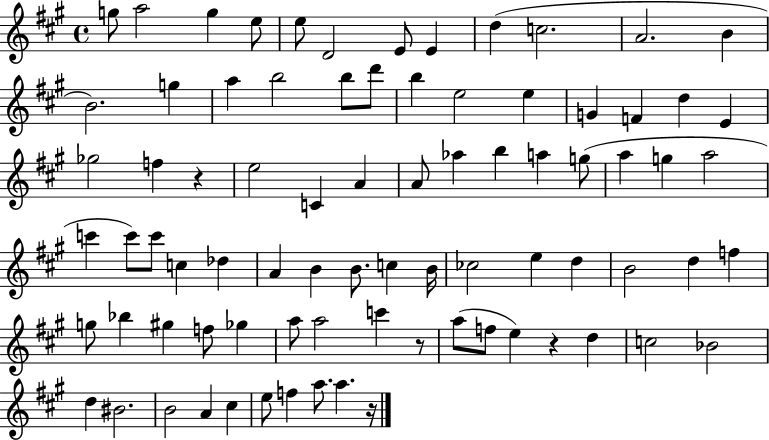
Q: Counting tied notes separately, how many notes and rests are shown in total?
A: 81